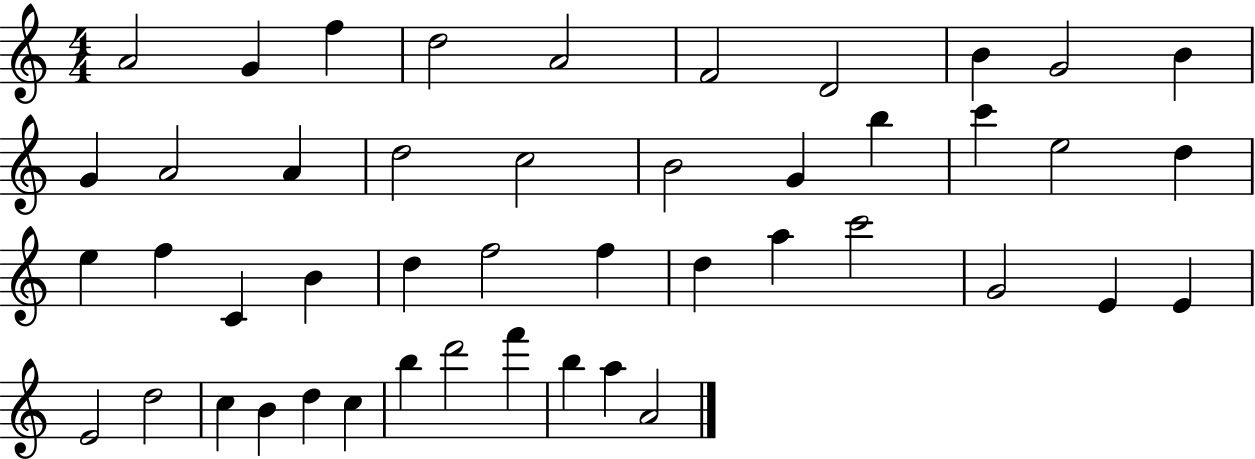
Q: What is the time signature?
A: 4/4